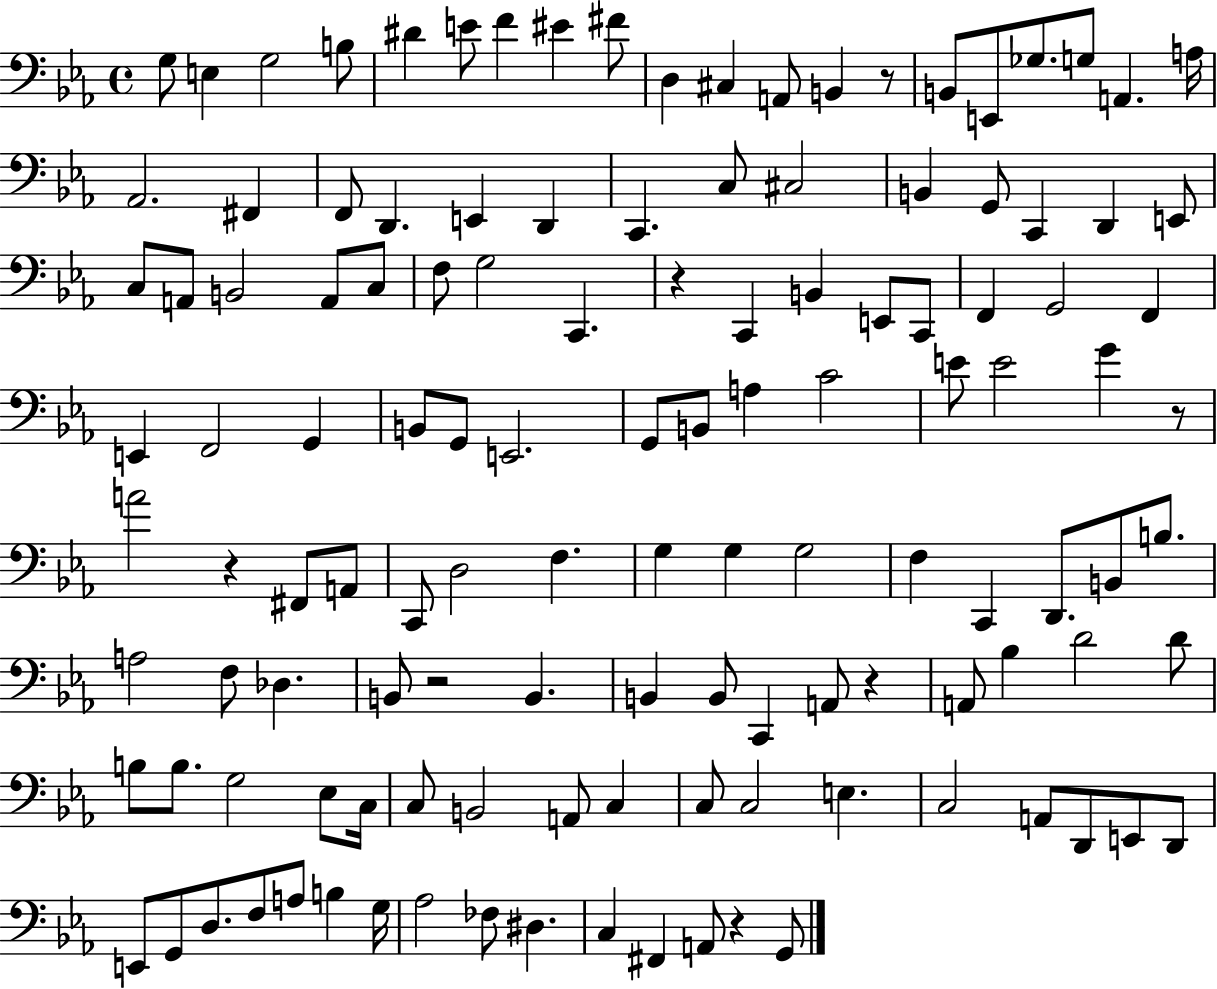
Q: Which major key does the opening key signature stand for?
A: Eb major